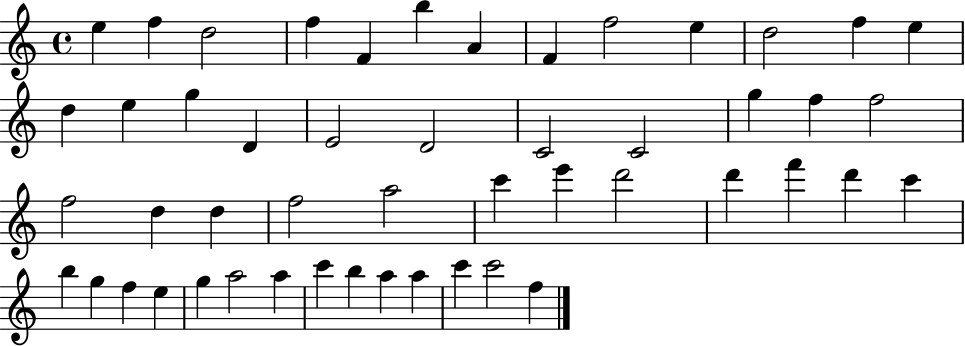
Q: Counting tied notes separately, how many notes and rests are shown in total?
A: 50